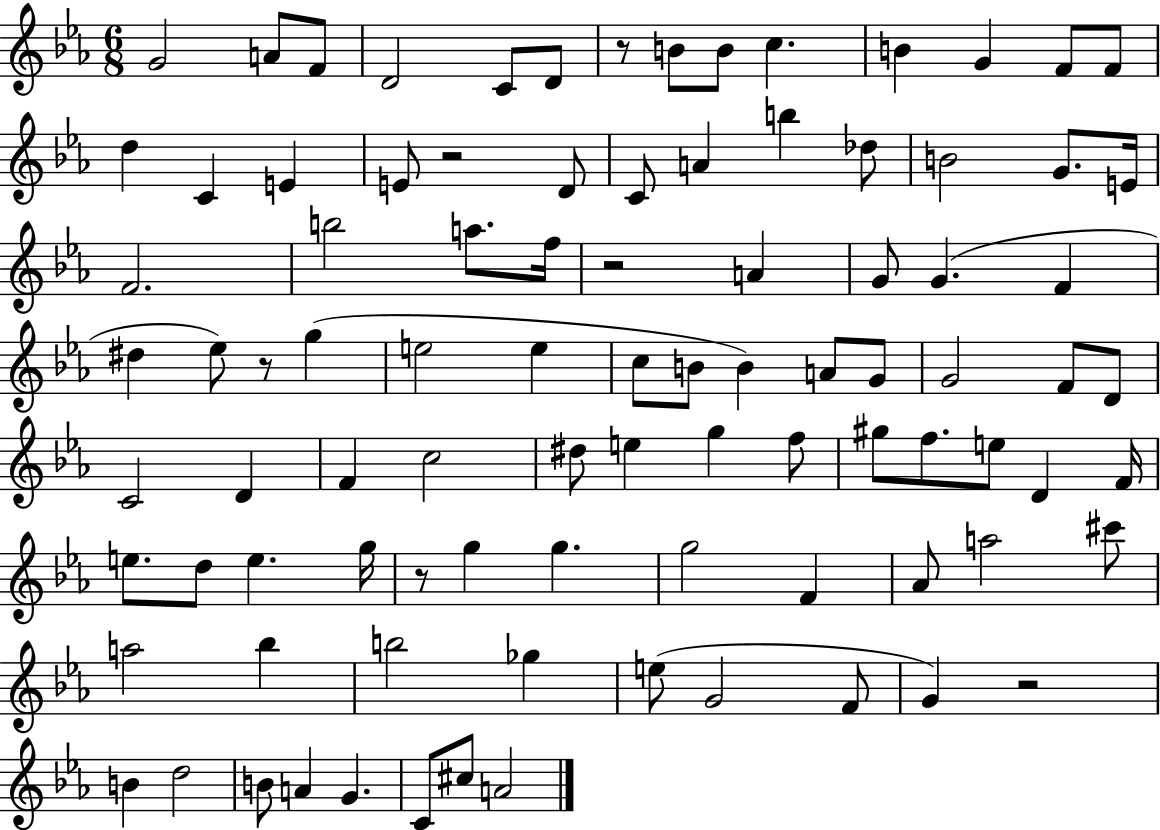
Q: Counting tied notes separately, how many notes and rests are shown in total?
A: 92